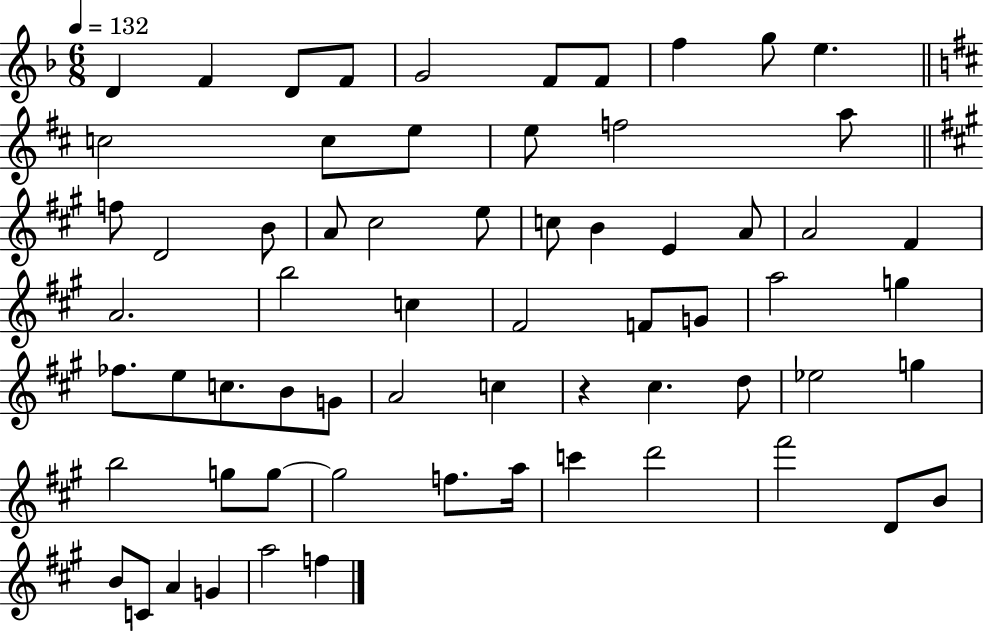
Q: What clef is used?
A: treble